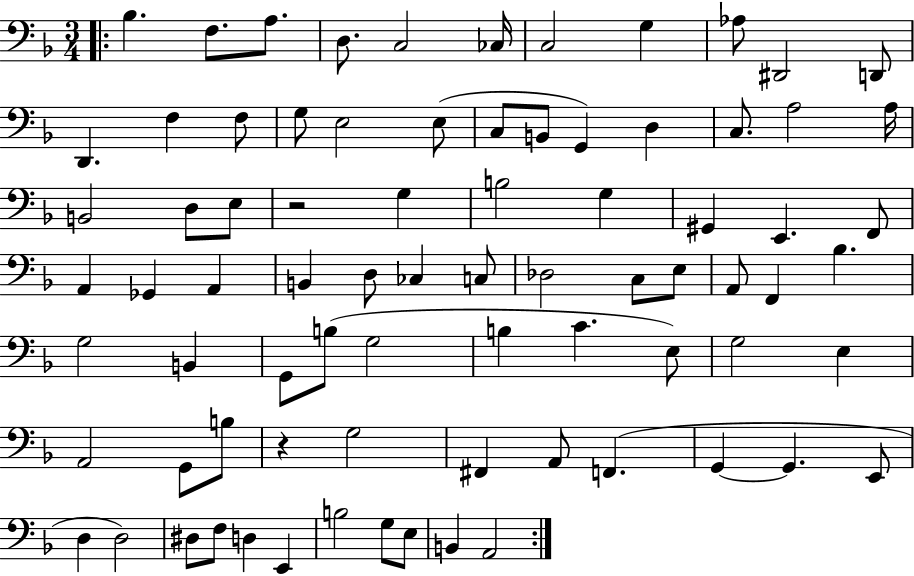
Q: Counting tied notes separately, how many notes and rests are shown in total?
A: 79